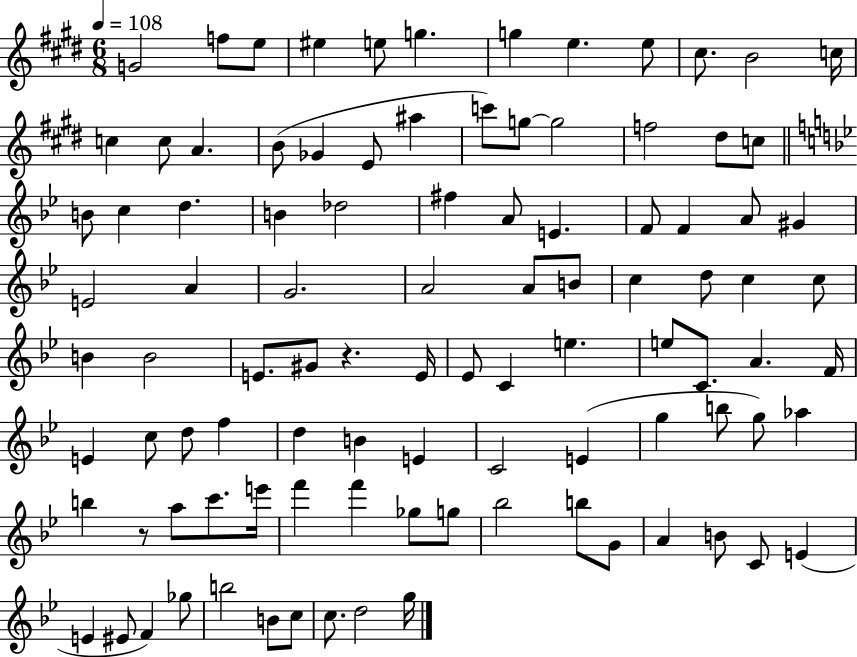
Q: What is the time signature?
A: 6/8